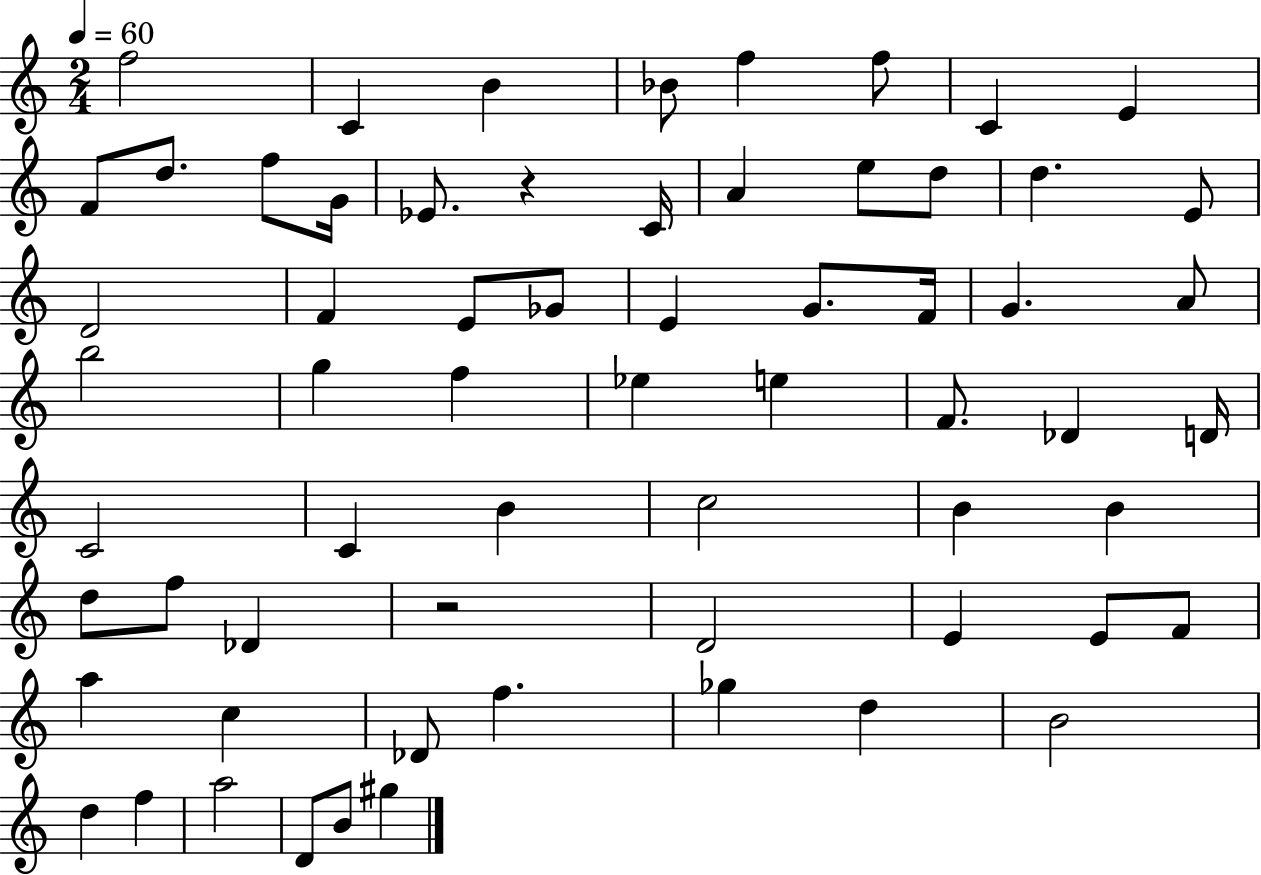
X:1
T:
M:2/4
L:1/8
Q:1/4=60
K:C
f4 | C2 B2 | _B f2 f | C2 E2 |
F d3/2 f G/2 | _E3/2 z2 C/2 | A2 e d | d3 E |
D4 | F2 E _G | E2 G3/2 F/2 | G3 A |
b4 | g2 f2 | _e2 =e2 | F3/2 _D2 =D/2 |
C4 | C2 B2 | c4 | B2 B2 |
d f _D2 | z4 | D4 | E2 E F |
a2 c2 | _D f3 | _g2 d2 | B4 |
d2 f2 | a4 | D B ^g2 |]